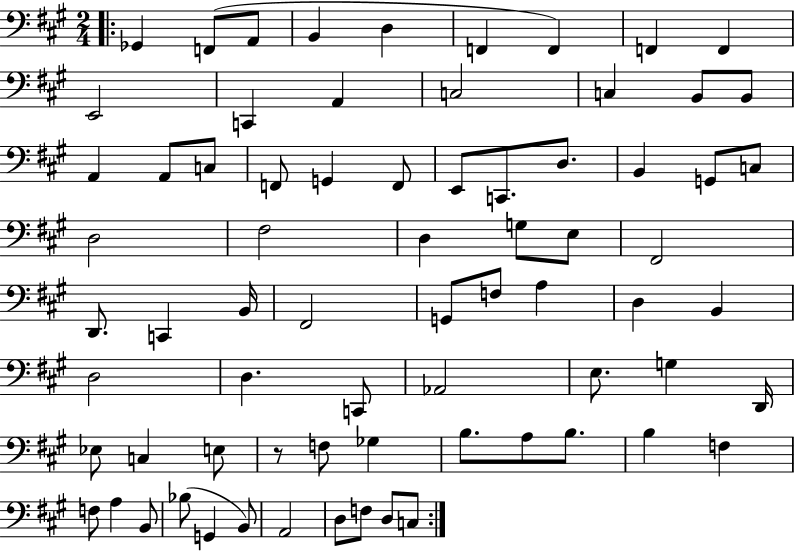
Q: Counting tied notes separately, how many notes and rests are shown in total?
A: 72